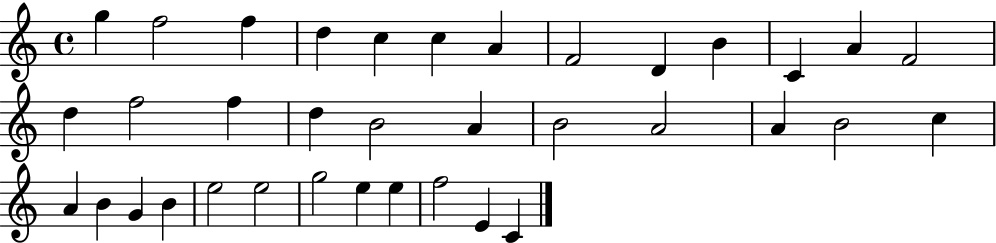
{
  \clef treble
  \time 4/4
  \defaultTimeSignature
  \key c \major
  g''4 f''2 f''4 | d''4 c''4 c''4 a'4 | f'2 d'4 b'4 | c'4 a'4 f'2 | \break d''4 f''2 f''4 | d''4 b'2 a'4 | b'2 a'2 | a'4 b'2 c''4 | \break a'4 b'4 g'4 b'4 | e''2 e''2 | g''2 e''4 e''4 | f''2 e'4 c'4 | \break \bar "|."
}